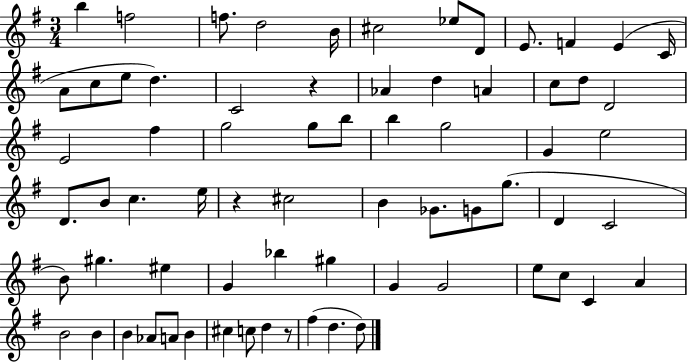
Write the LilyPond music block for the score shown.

{
  \clef treble
  \numericTimeSignature
  \time 3/4
  \key g \major
  b''4 f''2 | f''8. d''2 b'16 | cis''2 ees''8 d'8 | e'8. f'4 e'4( c'16 | \break a'8 c''8 e''8 d''4.) | c'2 r4 | aes'4 d''4 a'4 | c''8 d''8 d'2 | \break e'2 fis''4 | g''2 g''8 b''8 | b''4 g''2 | g'4 e''2 | \break d'8. b'8 c''4. e''16 | r4 cis''2 | b'4 ges'8. g'8 g''8.( | d'4 c'2 | \break b'8) gis''4. eis''4 | g'4 bes''4 gis''4 | g'4 g'2 | e''8 c''8 c'4 a'4 | \break b'2 b'4 | b'4 aes'8 a'8 b'4 | cis''4 c''8 d''4 r8 | fis''4( d''4. d''8) | \break \bar "|."
}